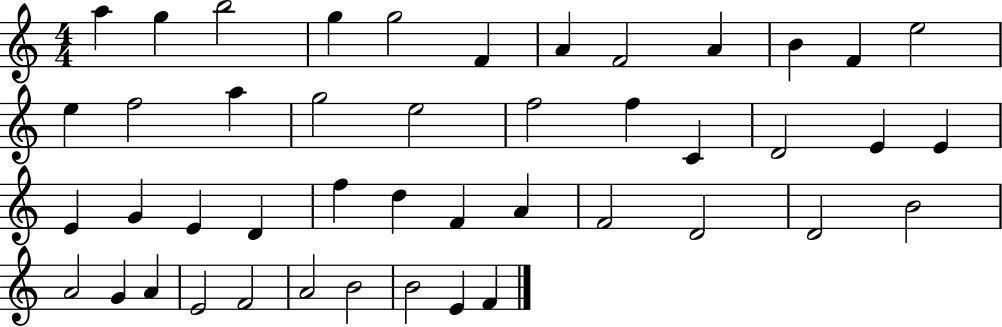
{
  \clef treble
  \numericTimeSignature
  \time 4/4
  \key c \major
  a''4 g''4 b''2 | g''4 g''2 f'4 | a'4 f'2 a'4 | b'4 f'4 e''2 | \break e''4 f''2 a''4 | g''2 e''2 | f''2 f''4 c'4 | d'2 e'4 e'4 | \break e'4 g'4 e'4 d'4 | f''4 d''4 f'4 a'4 | f'2 d'2 | d'2 b'2 | \break a'2 g'4 a'4 | e'2 f'2 | a'2 b'2 | b'2 e'4 f'4 | \break \bar "|."
}